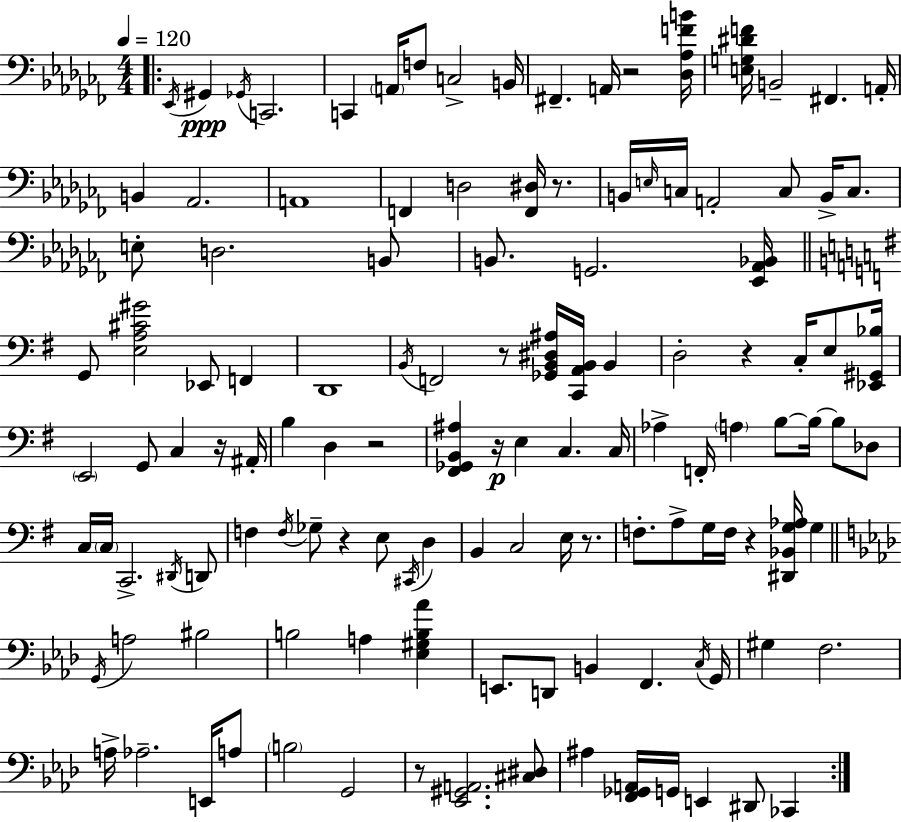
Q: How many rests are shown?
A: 11